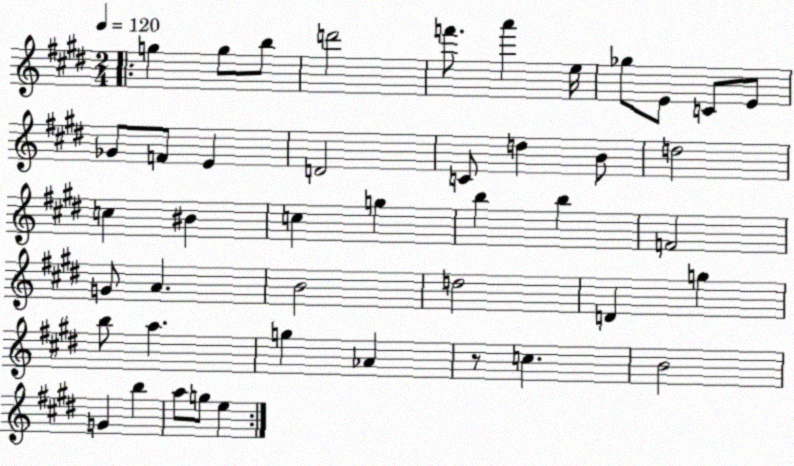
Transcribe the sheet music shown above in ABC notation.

X:1
T:
M:2/4
L:1/8
Q:1/4=120
K:E
|: =g2 =g b | =d'4 | =f'3/2 a'2 e/2 | _g E =C E |
_G =F E2 | =D4 | =C =d2 B | =d4 |
=c2 ^B2 | =c2 =g2 | b2 b2 | =F4 |
=G A3 | B4 | =d4 | =D2 =g2 |
b a3 | =g2 _A2 | z =c3 | B4 |
=G2 b2 | a =g e2 :|